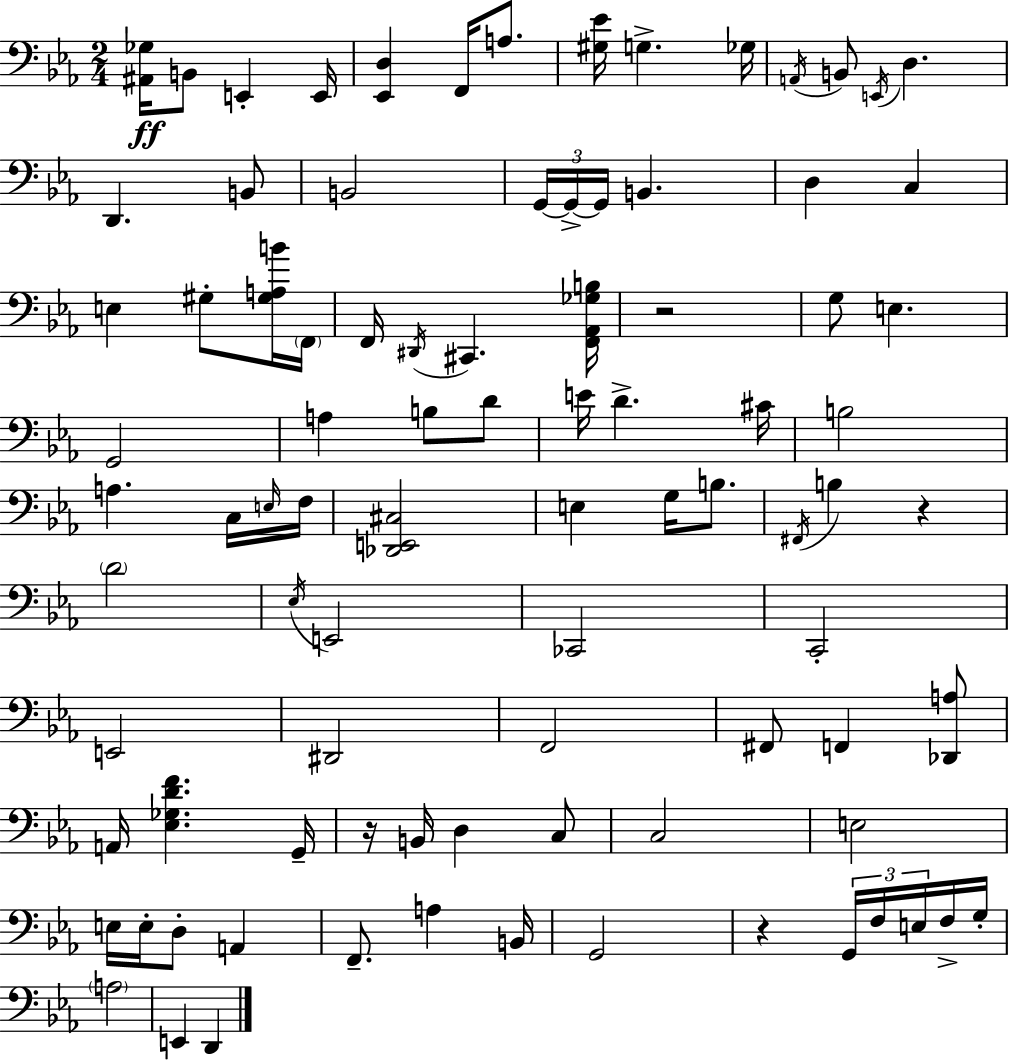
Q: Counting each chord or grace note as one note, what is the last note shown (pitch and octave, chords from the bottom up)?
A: D2